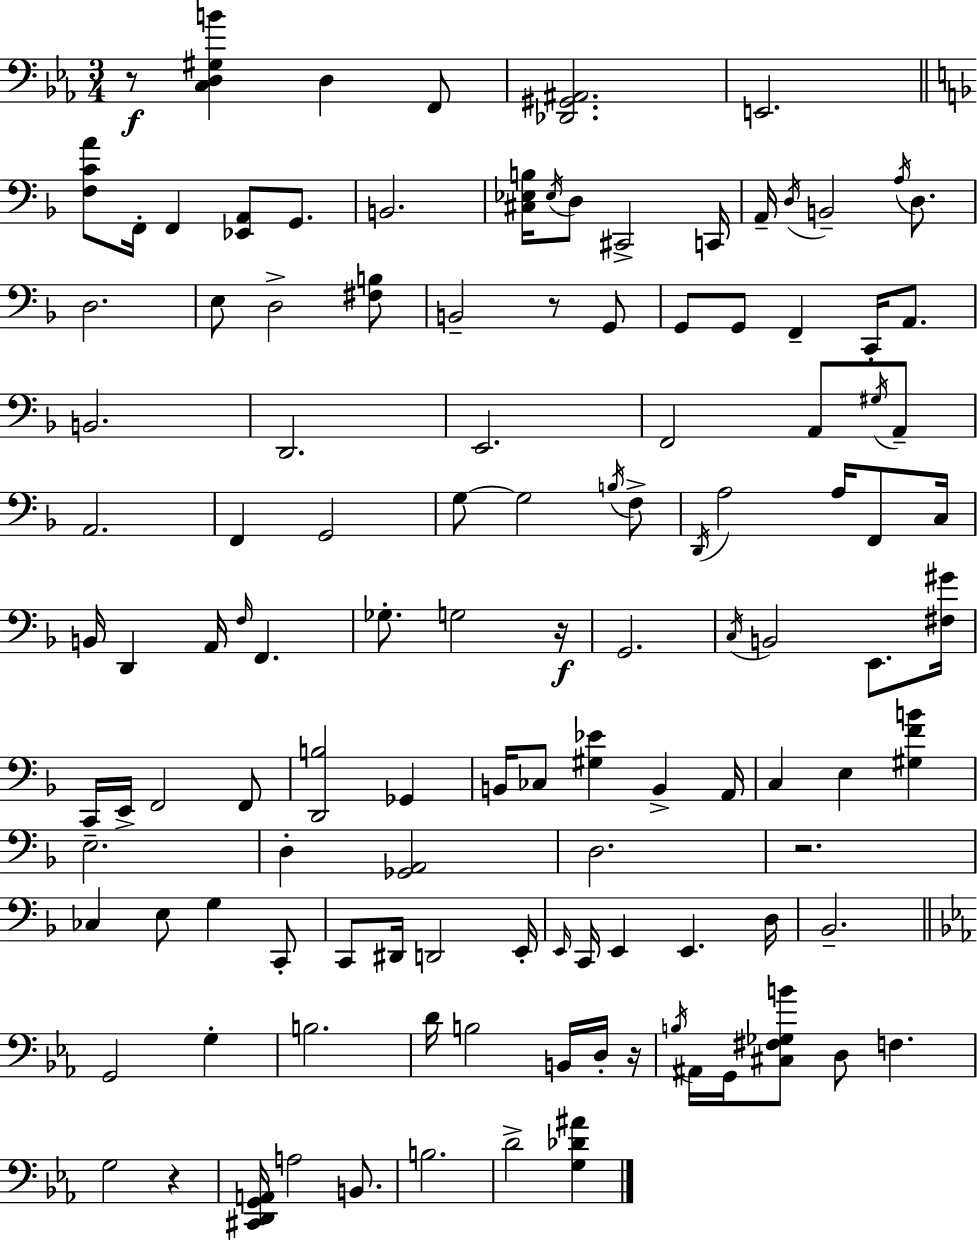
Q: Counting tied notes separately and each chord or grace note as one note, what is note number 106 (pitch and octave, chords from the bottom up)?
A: [C#3,F#3,Gb3,B4]